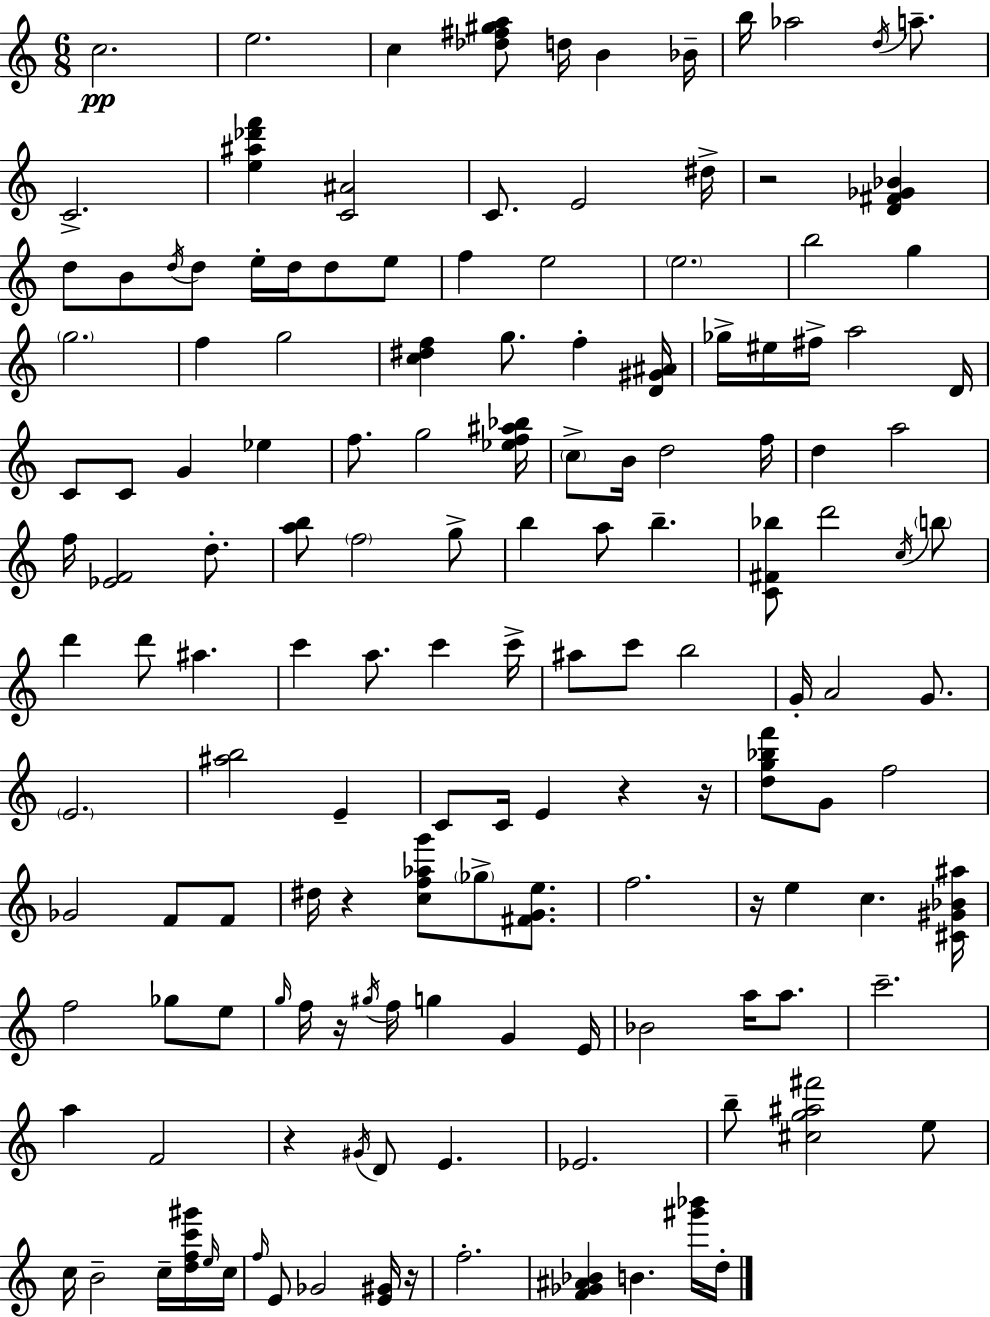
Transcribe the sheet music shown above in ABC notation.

X:1
T:
M:6/8
L:1/8
K:C
!pp!c6 | e6 | c2 [_d^f^ga] =d/2 B2 !tenuto!_B/2 | b/2 _a4 {/d/2} !tenuto!=a3/2 |
!accent!C6 | [e^a_d'f']2 [C^A]4 | C3/2 E4 !accent!^d/2 | z4 [D^F_G_B]2 |
d B {/d/2} d .e/2 d/2 d e | f2 e4 | e6 | b4 g2 |
g6 | f2 g4 | [c^df]2 g3/2 .f2 [=D^G^A]/2 | !accent!_g/2 ^e/2 !accent!^f/2 a4 D/2 |
C C G2 _e2 | f3/2 g4 [_ef^a_b]/2 | !accent!c B/2 d4 f/2 | d2 a4 |
f/2 [_EF]4 .d3/2 | [ab] f4 !accent!g | b2 a !tenuto!b3 | [C^F_b] d'4 {/c/2} =b |
d'2 d' ^a3 | c'2 a3/2 c'2 !accent!c'/2 | ^a c' b4 | .G/2 A4 G3/2 |
E6 | [^ab]4 !tenuto!E2 | C C/2 E2 z2 z/2 | [dg_bf'] G f4 |
_G4 F F | ^d/2 z2 [cf_ag'] !accent!_g [^F=Ge]3/2 | f6 | z/2 e2 c3 [^C^G_B^a]/2 |
f4 _g e | {g/2} f/2 z/2 {/^g/2} f/2 =g2 =G2 E/2 | _B4 a/2 a3/2 | !tenuto!c'6 |
a2 F4 | z2 {/^G/2} D E3 | _E6 | !tenuto!b [^cg^a^f']4 e |
c/2 !tenuto!B4 !tenuto!c/2 [dfc'^g']/2 {e/2} c/2 | {f/2} E _G4 [E^G]/2 z/2 | .f6 | [F_G^A_B]2 =B3 [^g'_b']/2 .d/2 |]